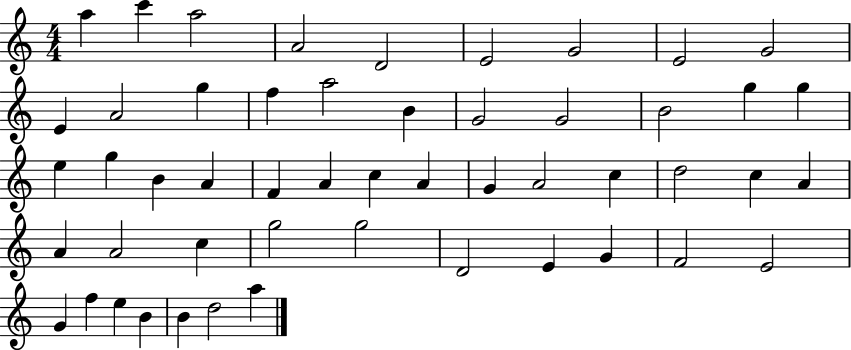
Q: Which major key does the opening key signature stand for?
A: C major